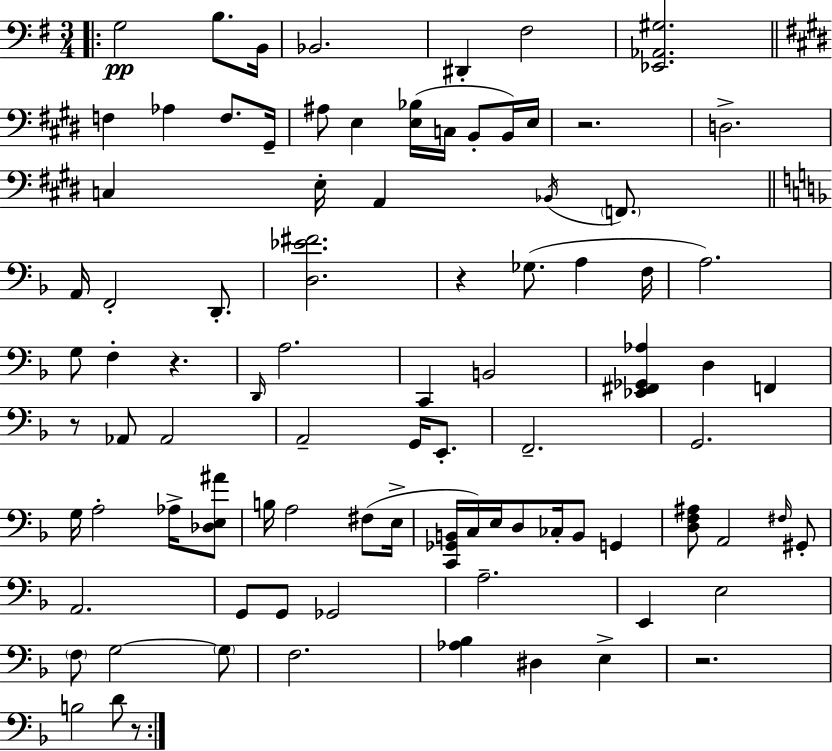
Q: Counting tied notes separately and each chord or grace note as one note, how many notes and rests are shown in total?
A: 89